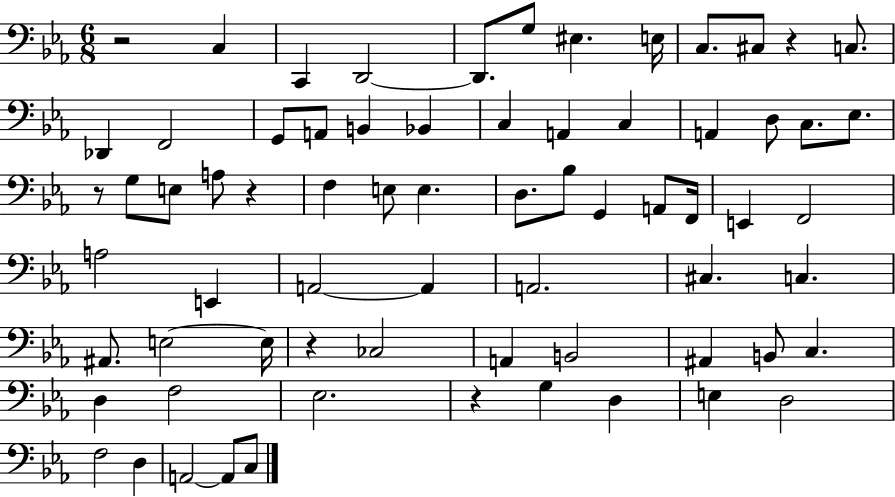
X:1
T:
M:6/8
L:1/8
K:Eb clef=bass
z4 C,2 | C,,2 D,,4- | D,,3/2 G, ^E,3 =E,/2 | C,3/2 ^C, z2 =C,3/2 |
_D,,2 F,,4 | G,, =A,, =B,,2 _B,,2 | C,2 =A,,2 C,2 | =A,,2 D, C,3/2 E,3/2 |
z G, =E, =A, z2 | F,2 =E, =E,3 | D,3/2 B, G,,2 =A,, F,,/2 | =E,,2 F,,4 |
=A,4 =E,,2 | =A,,4- =A,,2 | =A,,6 | ^C,3 =C,3 |
^A,,3/2 =E,4- =E,/2 | z2 _C,4 | =A,,2 =B,,4 | ^A,,2 =B,, C,3 |
D,2 F,4 | E,6 | z2 G,2 D,2 | =E,2 D,4 |
F,4 D,2 | =A,,4- =A,, C, |]